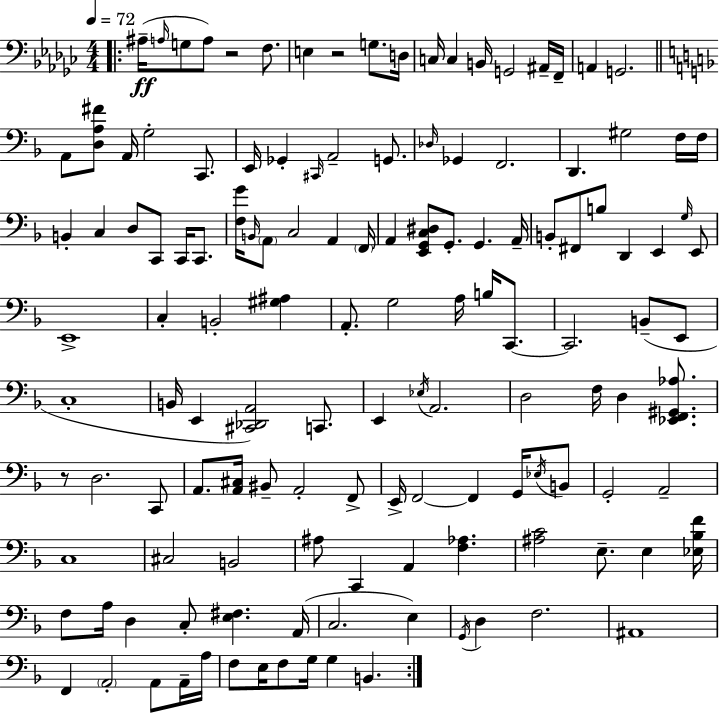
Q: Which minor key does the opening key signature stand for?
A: Eb minor